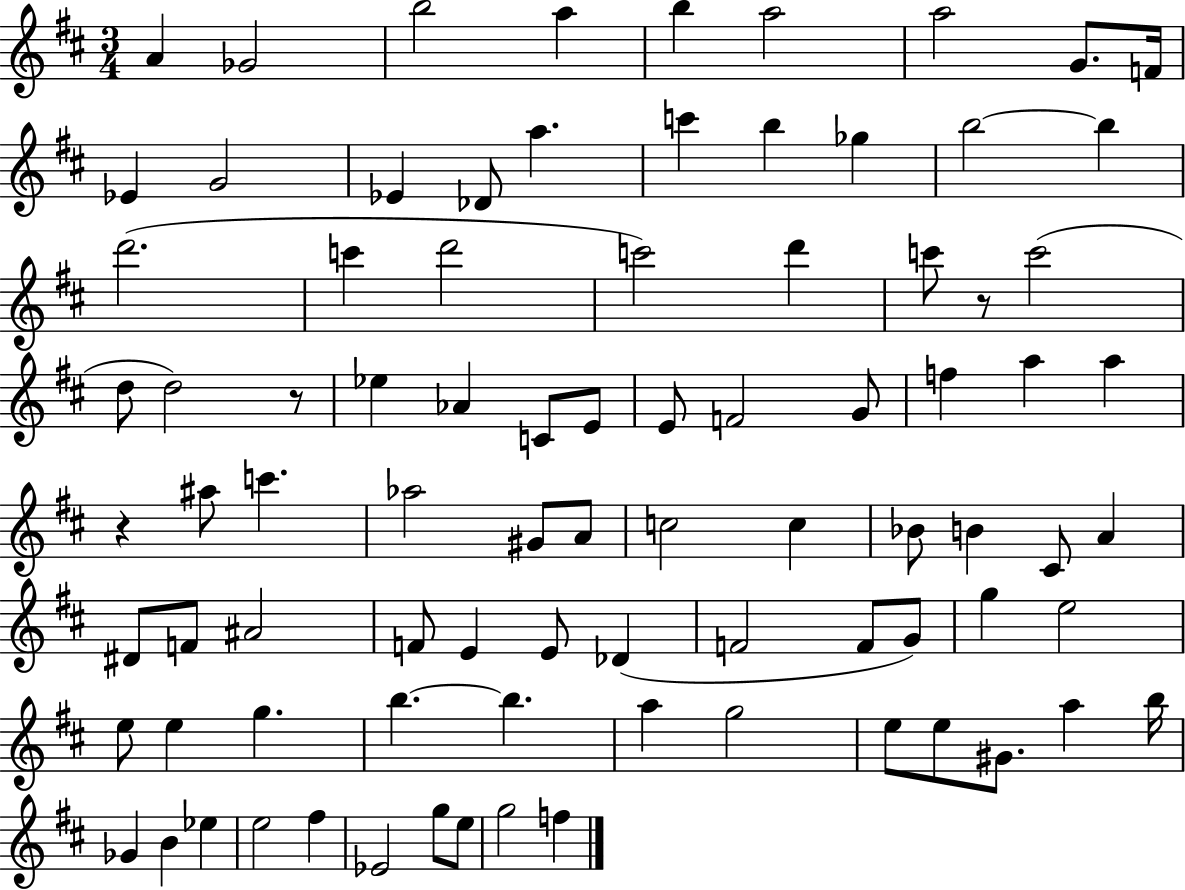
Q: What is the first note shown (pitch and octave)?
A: A4